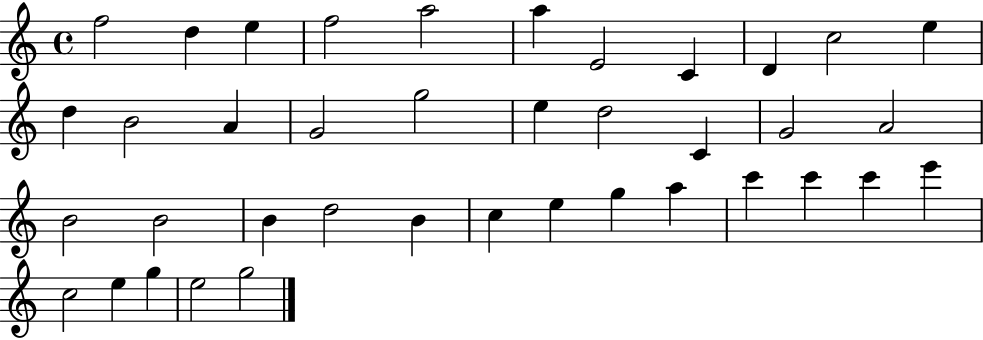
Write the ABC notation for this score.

X:1
T:
M:C
L:1/8
K:C
f4 d2 e2 | f4 a4 | a2 E4 C2 | D2 c4 e2 |
d2 B4 A2 | G4 g4 | e2 d4 C2 | G4 A4 |
B4 B4 | B2 d4 B2 | c2 e2 g2 a2 | c'2 c'2 c'2 e'2 |
c4 e2 g2 | e4 g4 |]